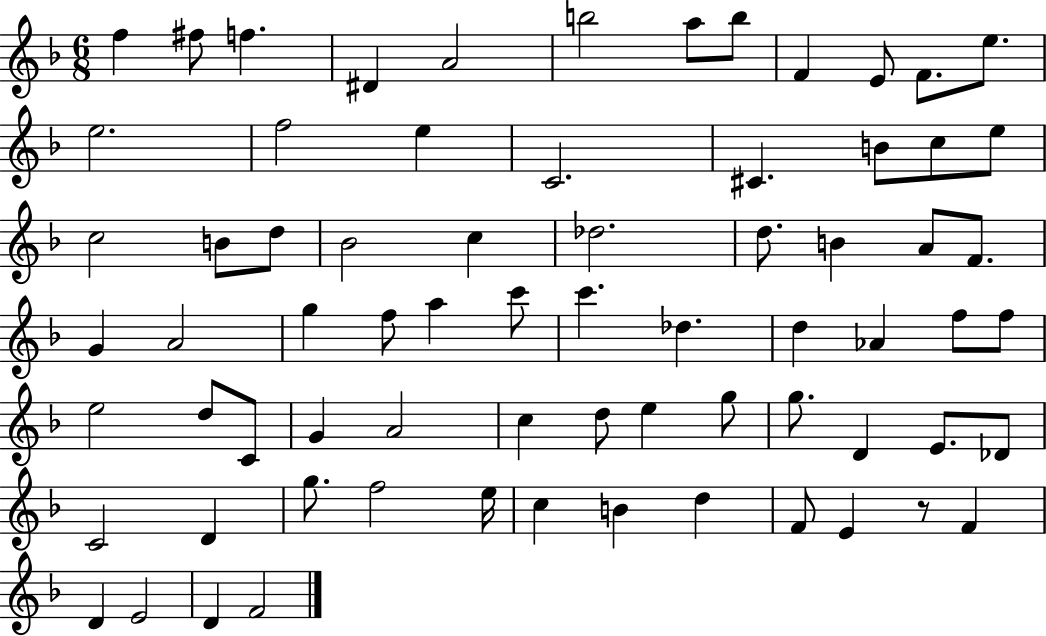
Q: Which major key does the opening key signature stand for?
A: F major